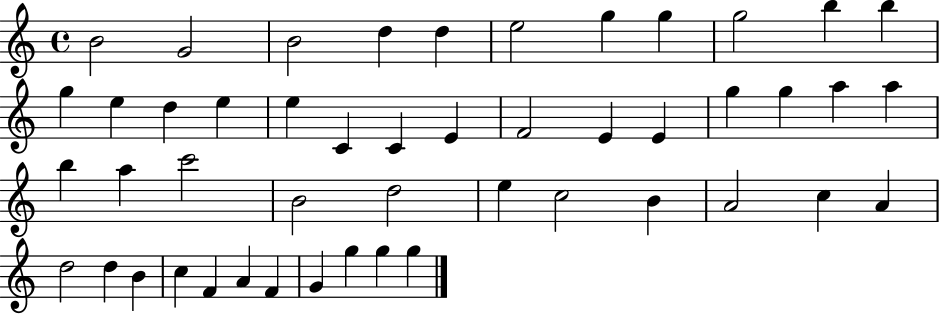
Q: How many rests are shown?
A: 0